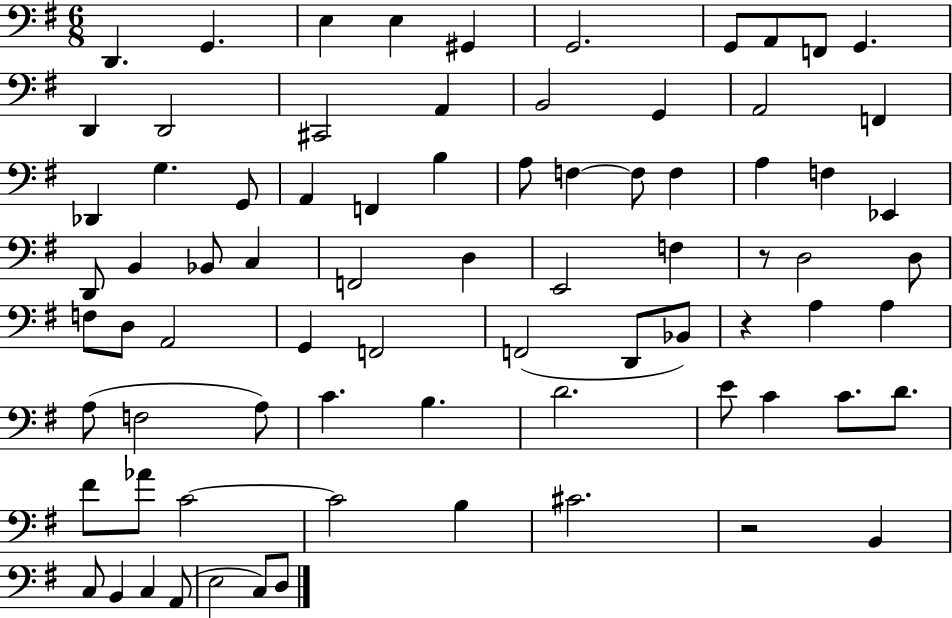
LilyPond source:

{
  \clef bass
  \numericTimeSignature
  \time 6/8
  \key g \major
  d,4. g,4. | e4 e4 gis,4 | g,2. | g,8 a,8 f,8 g,4. | \break d,4 d,2 | cis,2 a,4 | b,2 g,4 | a,2 f,4 | \break des,4 g4. g,8 | a,4 f,4 b4 | a8 f4~ f8 f4 | a4 f4 ees,4 | \break d,8 b,4 bes,8 c4 | f,2 d4 | e,2 f4 | r8 d2 d8 | \break f8 d8 a,2 | g,4 f,2 | f,2( d,8 bes,8) | r4 a4 a4 | \break a8( f2 a8) | c'4. b4. | d'2. | e'8 c'4 c'8. d'8. | \break fis'8 aes'8 c'2~ | c'2 b4 | cis'2. | r2 b,4 | \break c8 b,4 c4 a,8( | e2 c8) d8 | \bar "|."
}